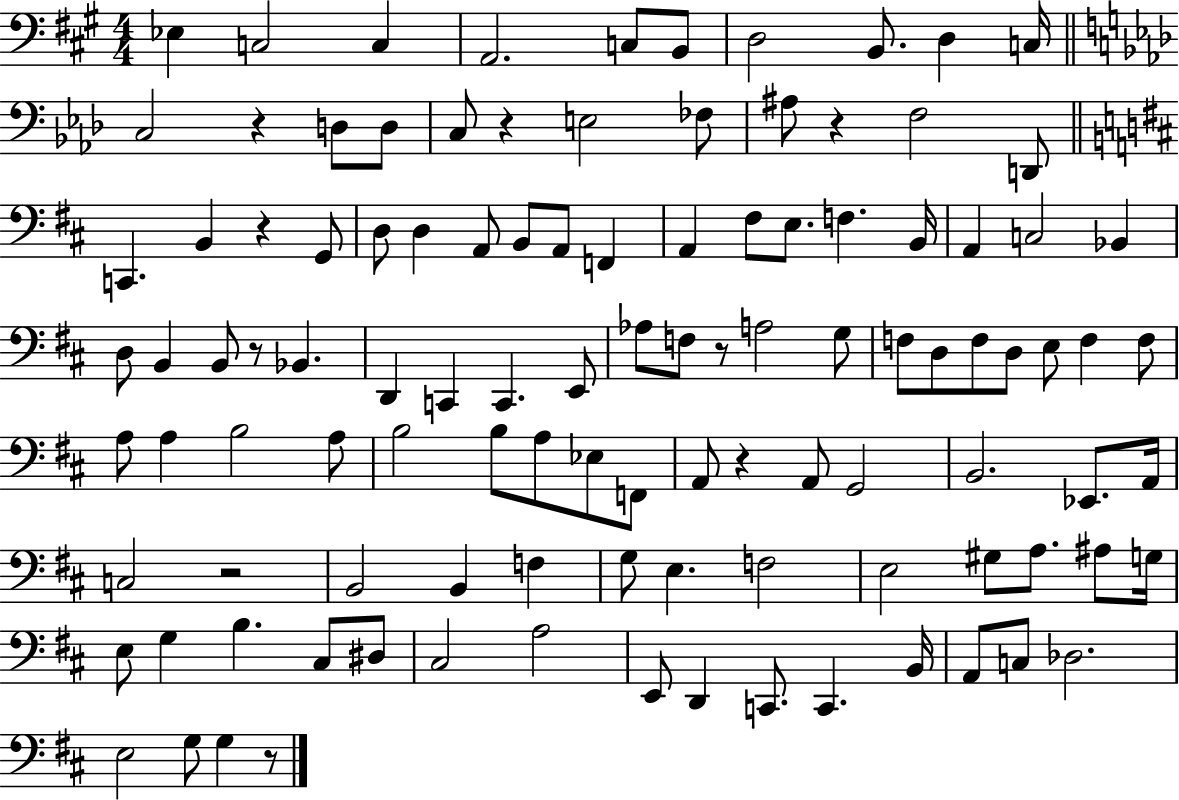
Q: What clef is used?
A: bass